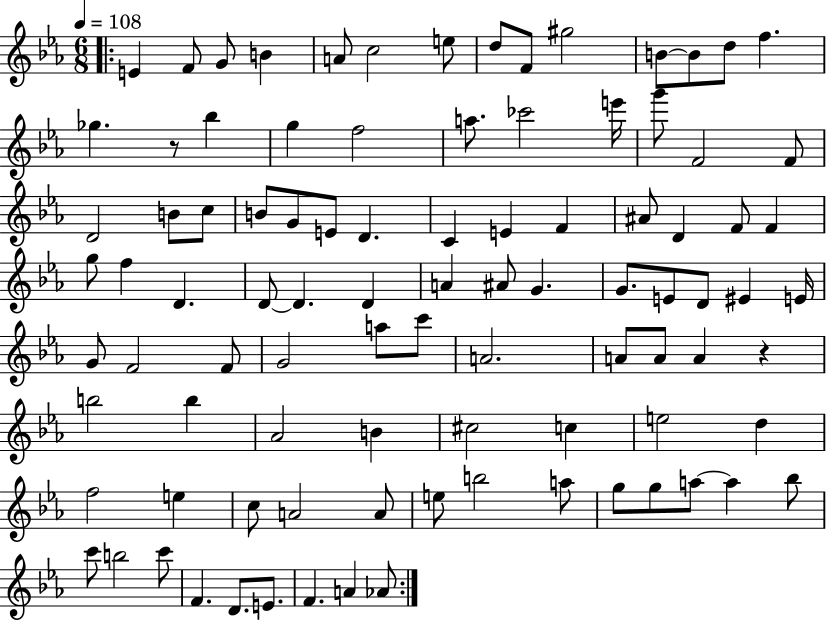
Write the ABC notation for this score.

X:1
T:
M:6/8
L:1/8
Q:1/4=108
K:Eb
|: =E2 F G =B2 | =A c4 =e | d F ^g4 | =B- =B d f3 |
_g3 z b2 | g2 f4 | =a3/2 _c'4 =e'/2 | g' F4 F |
D4 =B c | =B G =E D3 | C2 =E2 F2 | ^A D2 F F2 |
g f2 D3 | D- D3 D2 | =A2 ^A G3 | G3/2 =E D ^E2 =E/2 |
G F4 F | G4 =a c' | =A6 | =A =A =A2 z2 |
=b4 =b2 | A4 =B2 | ^c4 =c2 | =e4 d2 |
f4 =e2 | c =A4 =A | =e =b4 =a | g g =a- =a2 b |
c' =b4 c' | F3 D3/2 =E3/2 | F3 =A2 _A :|